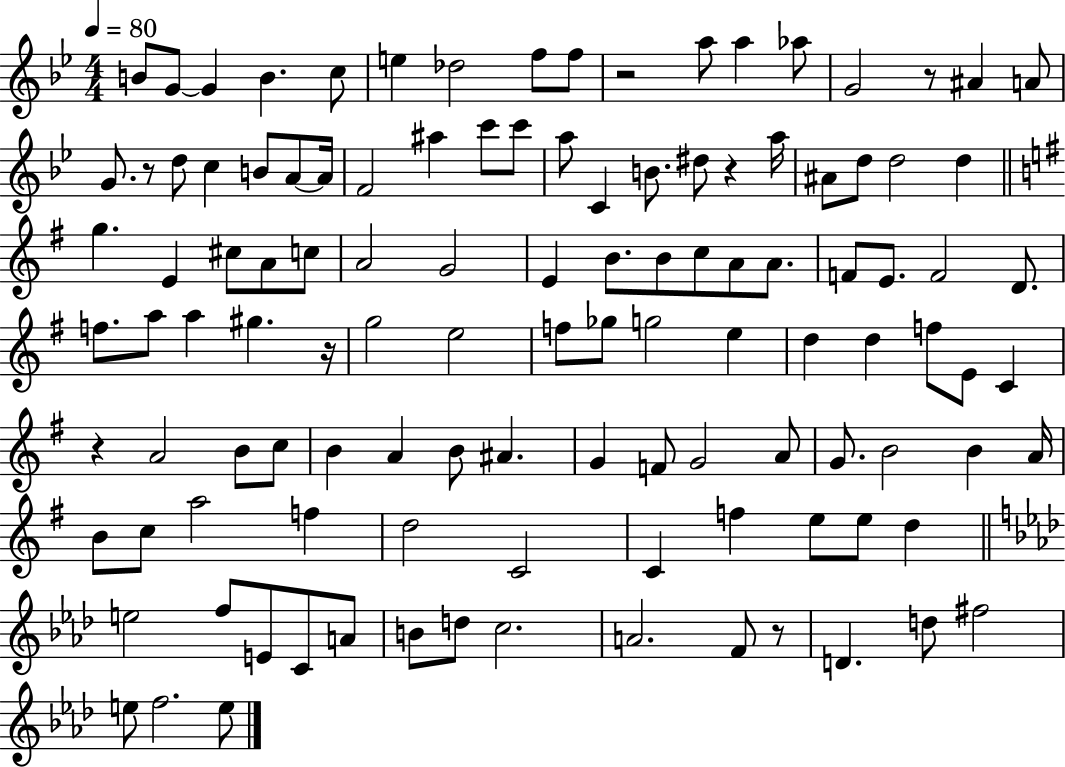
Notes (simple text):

B4/e G4/e G4/q B4/q. C5/e E5/q Db5/h F5/e F5/e R/h A5/e A5/q Ab5/e G4/h R/e A#4/q A4/e G4/e. R/e D5/e C5/q B4/e A4/e A4/s F4/h A#5/q C6/e C6/e A5/e C4/q B4/e. D#5/e R/q A5/s A#4/e D5/e D5/h D5/q G5/q. E4/q C#5/e A4/e C5/e A4/h G4/h E4/q B4/e. B4/e C5/e A4/e A4/e. F4/e E4/e. F4/h D4/e. F5/e. A5/e A5/q G#5/q. R/s G5/h E5/h F5/e Gb5/e G5/h E5/q D5/q D5/q F5/e E4/e C4/q R/q A4/h B4/e C5/e B4/q A4/q B4/e A#4/q. G4/q F4/e G4/h A4/e G4/e. B4/h B4/q A4/s B4/e C5/e A5/h F5/q D5/h C4/h C4/q F5/q E5/e E5/e D5/q E5/h F5/e E4/e C4/e A4/e B4/e D5/e C5/h. A4/h. F4/e R/e D4/q. D5/e F#5/h E5/e F5/h. E5/e